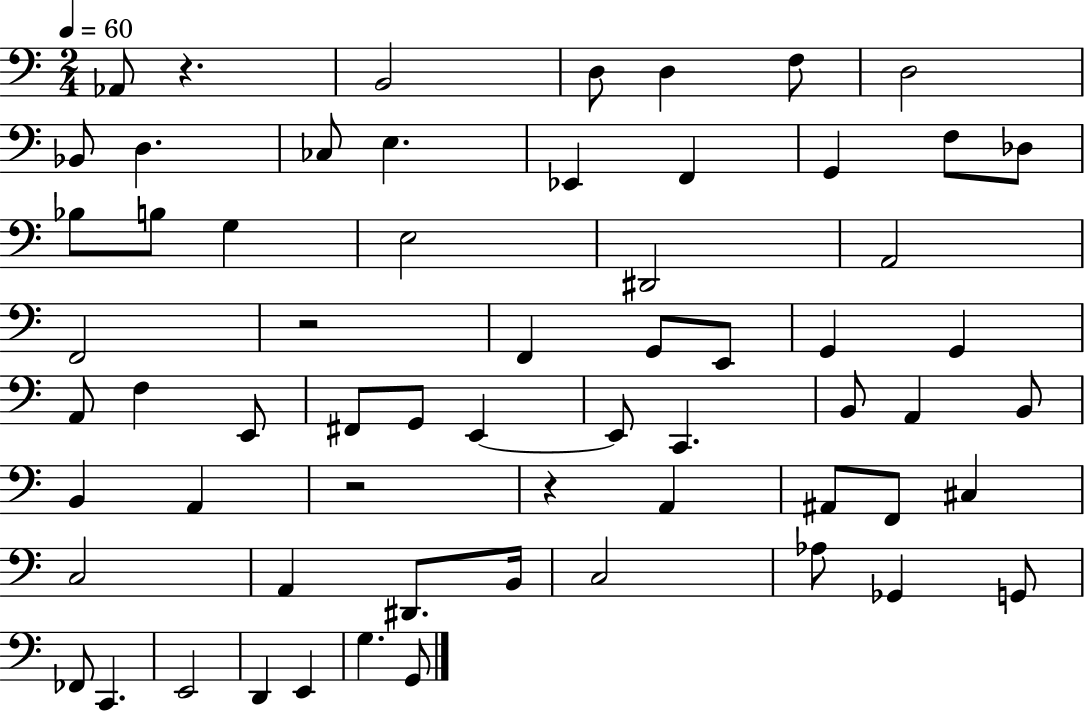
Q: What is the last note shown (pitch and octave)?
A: G2